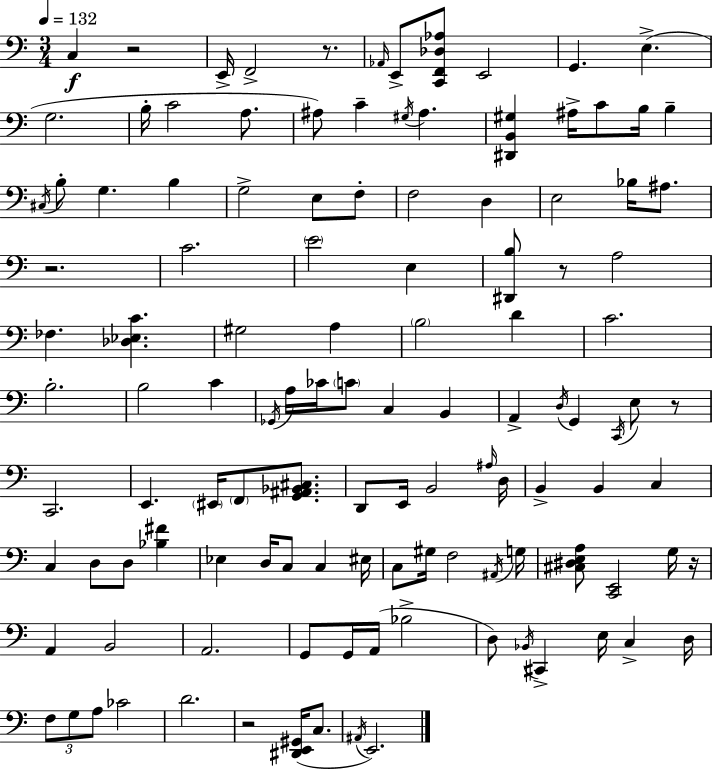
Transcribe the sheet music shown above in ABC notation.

X:1
T:
M:3/4
L:1/8
Q:1/4=132
K:Am clef=bass
!f!C,2 z4 | !accent!E,,/2 !accent!F,,4 z3/2 | {_A,,/2} !accent!E,, [C,,F,,_D,_A,] E,,4 | G,,3 (!accent!E,3 |
G,6 | .B,/2 C4 A,3/2 | ^A,) !tenuto!C2 {/^G,/2} ^A,3 | [^D,,B,,^G,]2 !accent!^A,/2 C B,/2 !tenuto!B,2 |
{/^C,/2} .B, G,3 B,2 | !accent!G,4 E, .F, | F,4 D,2 | E,4 _B,/2 ^A,3/2 |
z6 | C6 | E4 E,2 | [^D,,B,] z A,4 |
_F,3 [_D,_E,C]3 | ^G,4 A,2 | B,4 D2 | C6 |
.B,6 | B,4 C2 | {/_G,,/2} A,/2 _C/2 =C =C,2 B,,2 | !accent!A,,2 {/D,/2} G,,2 {/C,,/2} E, z |
C,,6 | E,,3 ^E,,/2 F,, [G,,^A,,_B,,^C,]3/2 | D,, E,,/2 B,,4 {^A,/2} D,/2 | !accent!B,,2 B,,2 C,2 |
C,2 D, D, [_B,^F]2 | _E,2 D,/2 C, C,2 ^E,/2 | C, ^G,/2 F,4 {/^A,,/2} =G,/2 | [^C,^D,E,A,] [=C,,E,,]4 G,/2 z/2 |
A,,2 B,,4 | A,,6 | G,, G,,/2 (A,,/2 !accent!_B,4 | D,) {/_B,,/2} !accent!^C,,2 E,/2 !accent!=C,2 D,/2 |
(3F, G, A, _C4 | D6 | z4 ([^D,,E,,^G,,]/2 C,3/2 | {/^A,,/2} E,,6) |]